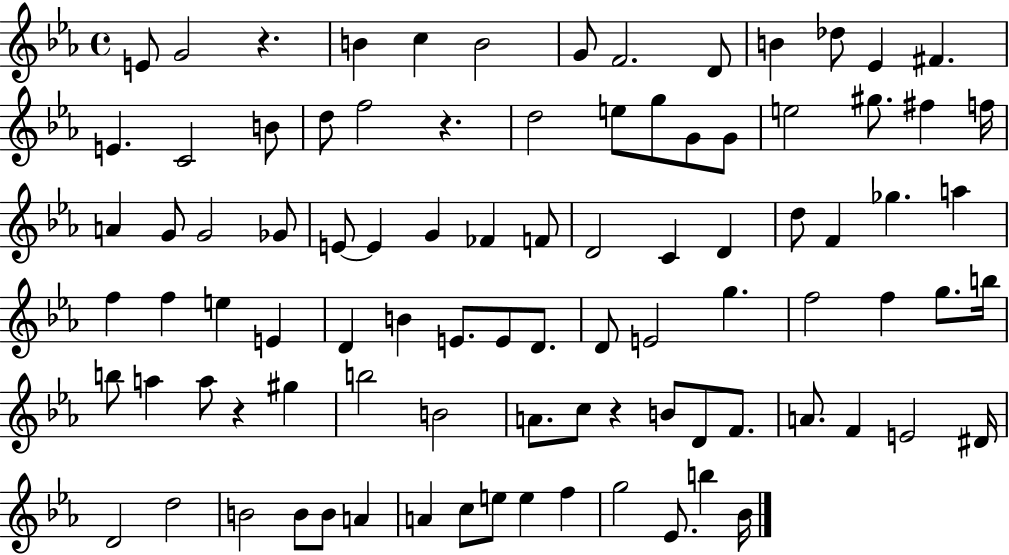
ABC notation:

X:1
T:
M:C
L:1/8
K:Eb
=E G4 z3 | =B2 c2 =B4 | G F6 D | =B2 _d E2 ^F3 |
=E3 C4 =B | d f4 z3 | d4 =e g G G | =e4 ^g3/2 ^f2 =f/2 |
=A2 G G4 _G | =E- =E2 G2 _F2 =F | D4 C2 D2 | d F2 _g3 =a2 |
f2 f2 =e2 =E2 | D2 =B2 =E3/2 =E D3/2 | D =E4 g3 | f4 f2 g3/2 =b/2 |
=b =a2 =a z2 ^g2 | =b4 =B4 | =A3/2 c z2 =B D F3/2 | =A3/2 F2 =E4 ^D/2 |
D4 d4 | =B4 =B =B =A2 | =A2 c =e =e2 f2 | g4 E3/2 =b2 _B/2 |]